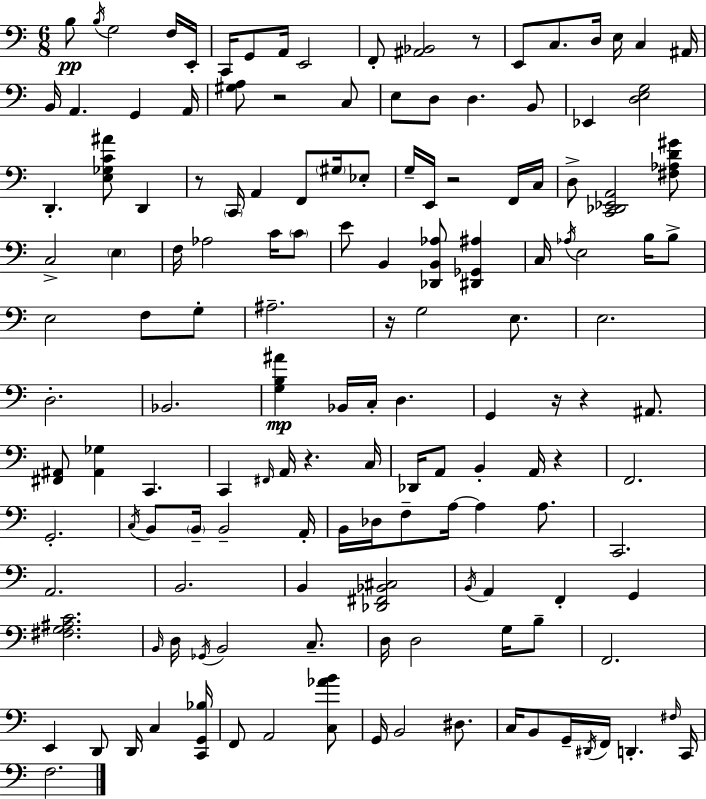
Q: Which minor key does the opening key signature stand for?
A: A minor